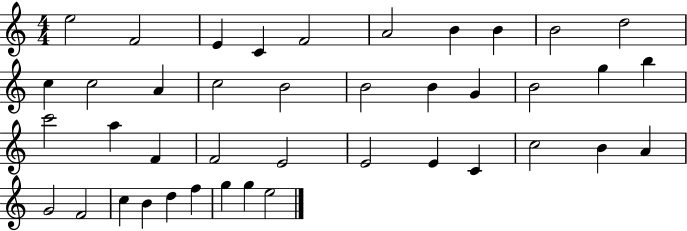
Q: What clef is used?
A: treble